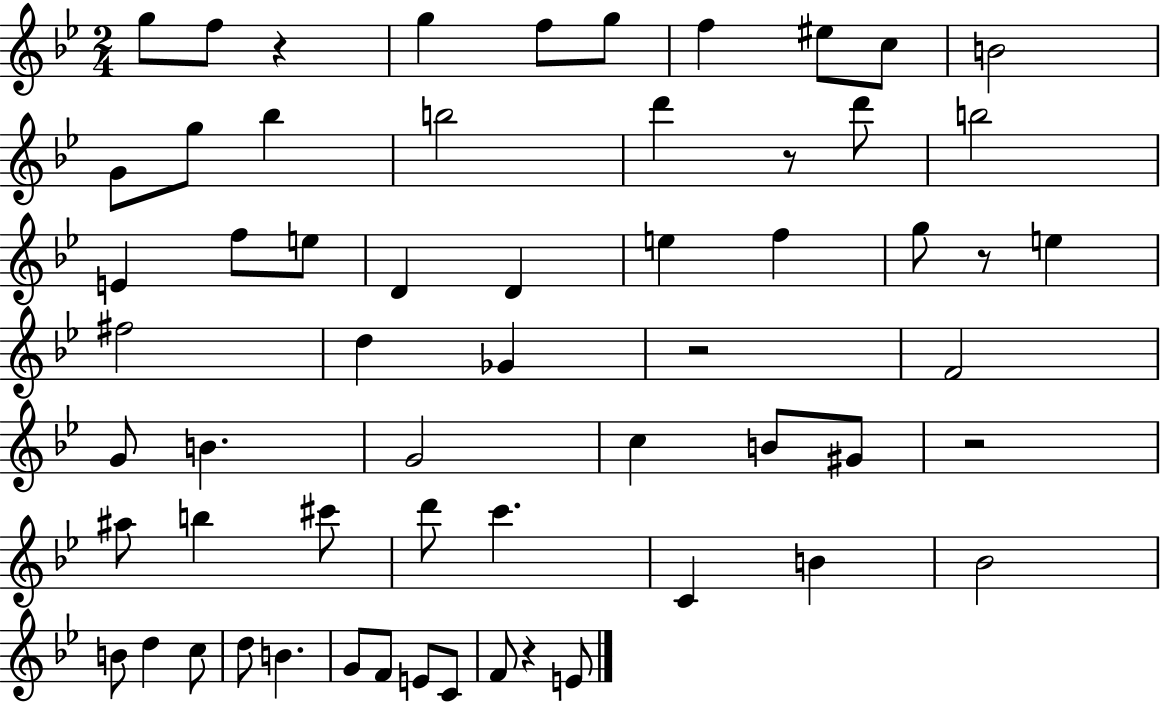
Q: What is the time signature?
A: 2/4